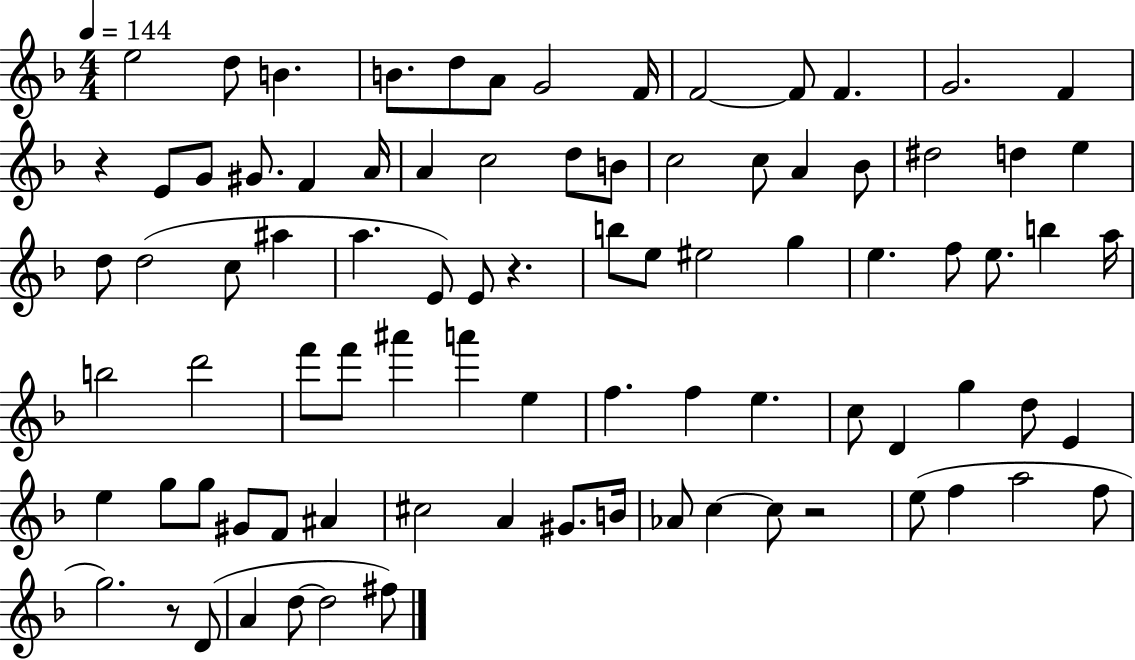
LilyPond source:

{
  \clef treble
  \numericTimeSignature
  \time 4/4
  \key f \major
  \tempo 4 = 144
  e''2 d''8 b'4. | b'8. d''8 a'8 g'2 f'16 | f'2~ f'8 f'4. | g'2. f'4 | \break r4 e'8 g'8 gis'8. f'4 a'16 | a'4 c''2 d''8 b'8 | c''2 c''8 a'4 bes'8 | dis''2 d''4 e''4 | \break d''8 d''2( c''8 ais''4 | a''4. e'8) e'8 r4. | b''8 e''8 eis''2 g''4 | e''4. f''8 e''8. b''4 a''16 | \break b''2 d'''2 | f'''8 f'''8 ais'''4 a'''4 e''4 | f''4. f''4 e''4. | c''8 d'4 g''4 d''8 e'4 | \break e''4 g''8 g''8 gis'8 f'8 ais'4 | cis''2 a'4 gis'8. b'16 | aes'8 c''4~ c''8 r2 | e''8( f''4 a''2 f''8 | \break g''2.) r8 d'8( | a'4 d''8~ d''2 fis''8) | \bar "|."
}